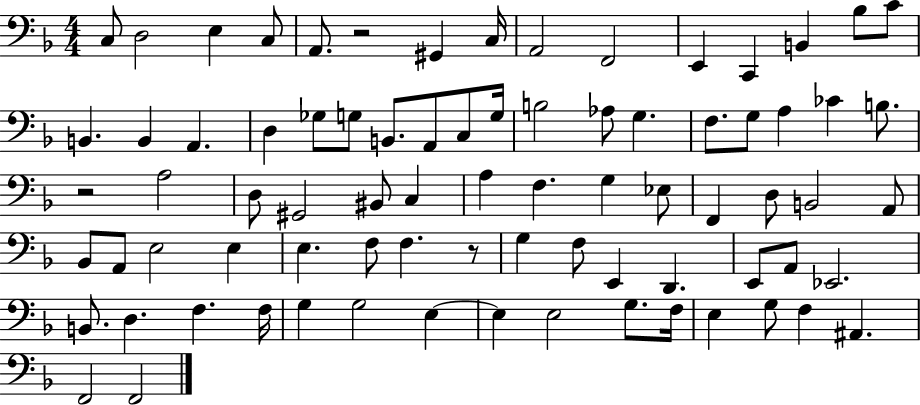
C3/e D3/h E3/q C3/e A2/e. R/h G#2/q C3/s A2/h F2/h E2/q C2/q B2/q Bb3/e C4/e B2/q. B2/q A2/q. D3/q Gb3/e G3/e B2/e. A2/e C3/e G3/s B3/h Ab3/e G3/q. F3/e. G3/e A3/q Cb4/q B3/e. R/h A3/h D3/e G#2/h B#2/e C3/q A3/q F3/q. G3/q Eb3/e F2/q D3/e B2/h A2/e Bb2/e A2/e E3/h E3/q E3/q. F3/e F3/q. R/e G3/q F3/e E2/q D2/q. E2/e A2/e Eb2/h. B2/e. D3/q. F3/q. F3/s G3/q G3/h E3/q E3/q E3/h G3/e. F3/s E3/q G3/e F3/q A#2/q. F2/h F2/h